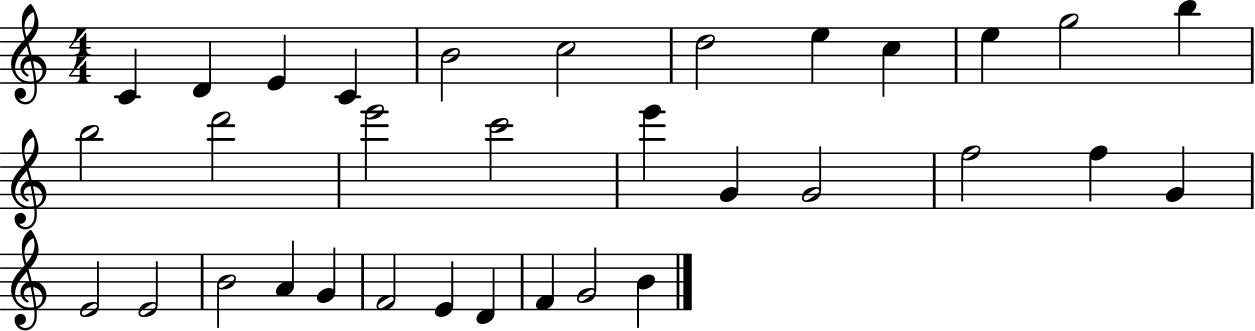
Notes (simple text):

C4/q D4/q E4/q C4/q B4/h C5/h D5/h E5/q C5/q E5/q G5/h B5/q B5/h D6/h E6/h C6/h E6/q G4/q G4/h F5/h F5/q G4/q E4/h E4/h B4/h A4/q G4/q F4/h E4/q D4/q F4/q G4/h B4/q